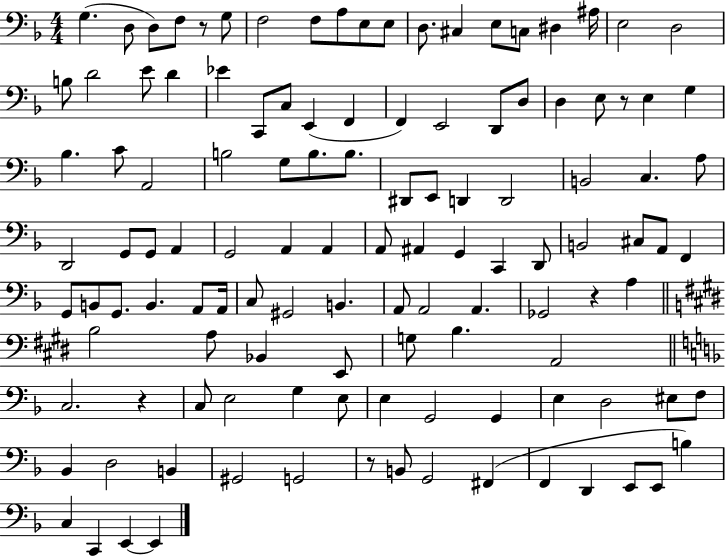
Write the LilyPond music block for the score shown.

{
  \clef bass
  \numericTimeSignature
  \time 4/4
  \key f \major
  g4.( d8 d8) f8 r8 g8 | f2 f8 a8 e8 e8 | d8. cis4 e8 c8 dis4 ais16 | e2 d2 | \break b8 d'2 e'8 d'4 | ees'4 c,8 c8 e,4( f,4 | f,4) e,2 d,8 d8 | d4 e8 r8 e4 g4 | \break bes4. c'8 a,2 | b2 g8 b8. b8. | dis,8 e,8 d,4 d,2 | b,2 c4. a8 | \break d,2 g,8 g,8 a,4 | g,2 a,4 a,4 | a,8 ais,4 g,4 c,4 d,8 | b,2 cis8 a,8 f,4 | \break g,8 b,8 g,8. b,4. a,8 a,16 | c8 gis,2 b,4. | a,8 a,2 a,4. | ges,2 r4 a4 | \break \bar "||" \break \key e \major b2 a8 bes,4 e,8 | g8 b4. a,2 | \bar "||" \break \key d \minor c2. r4 | c8 e2 g4 e8 | e4 g,2 g,4 | e4 d2 eis8 f8 | \break bes,4 d2 b,4 | gis,2 g,2 | r8 b,8 g,2 fis,4( | f,4 d,4 e,8 e,8 b4) | \break c4 c,4 e,4~ e,4 | \bar "|."
}